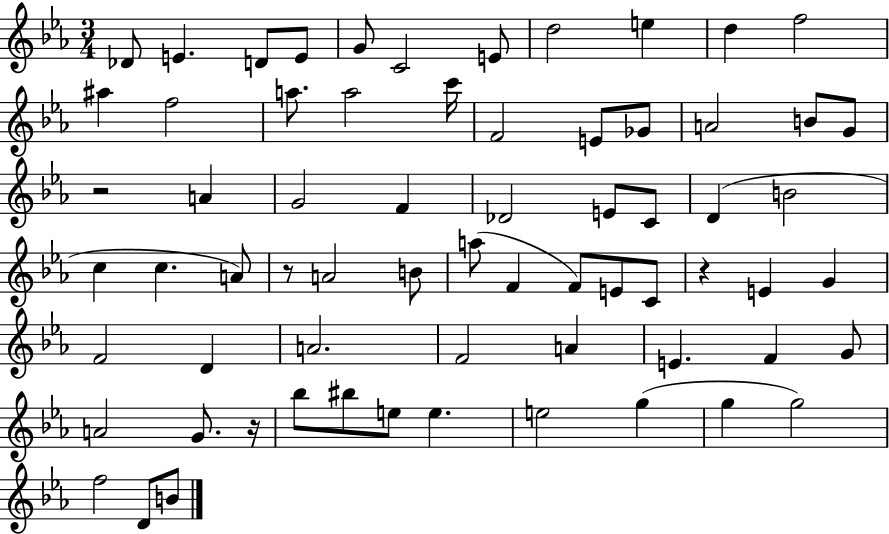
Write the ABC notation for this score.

X:1
T:
M:3/4
L:1/8
K:Eb
_D =E3 =D =E | G C4 =E | d4 =e2 | d2 f4 |
^a2 f4 | =a3/2 =a4 c'/2 | F4 =E _G | =A4 =B G |
z4 =A2 | G4 F2 | _D4 =E C | (D2 =B4 |
c2 c3 =A) | z =A4 =B | (=a F2 F) =E C | z2 =E2 G2 |
F4 D2 | =A6 | F4 =A2 | =E3 F2 G |
=A4 G3/2 z/2 | b ^b =e =e3 | =e4 (g2 | g2 g4) |
f4 D =B |]